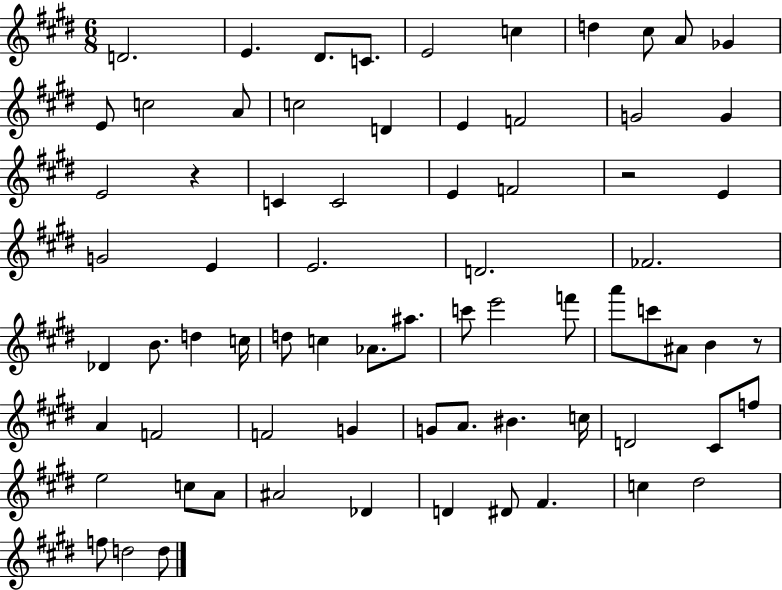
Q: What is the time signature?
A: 6/8